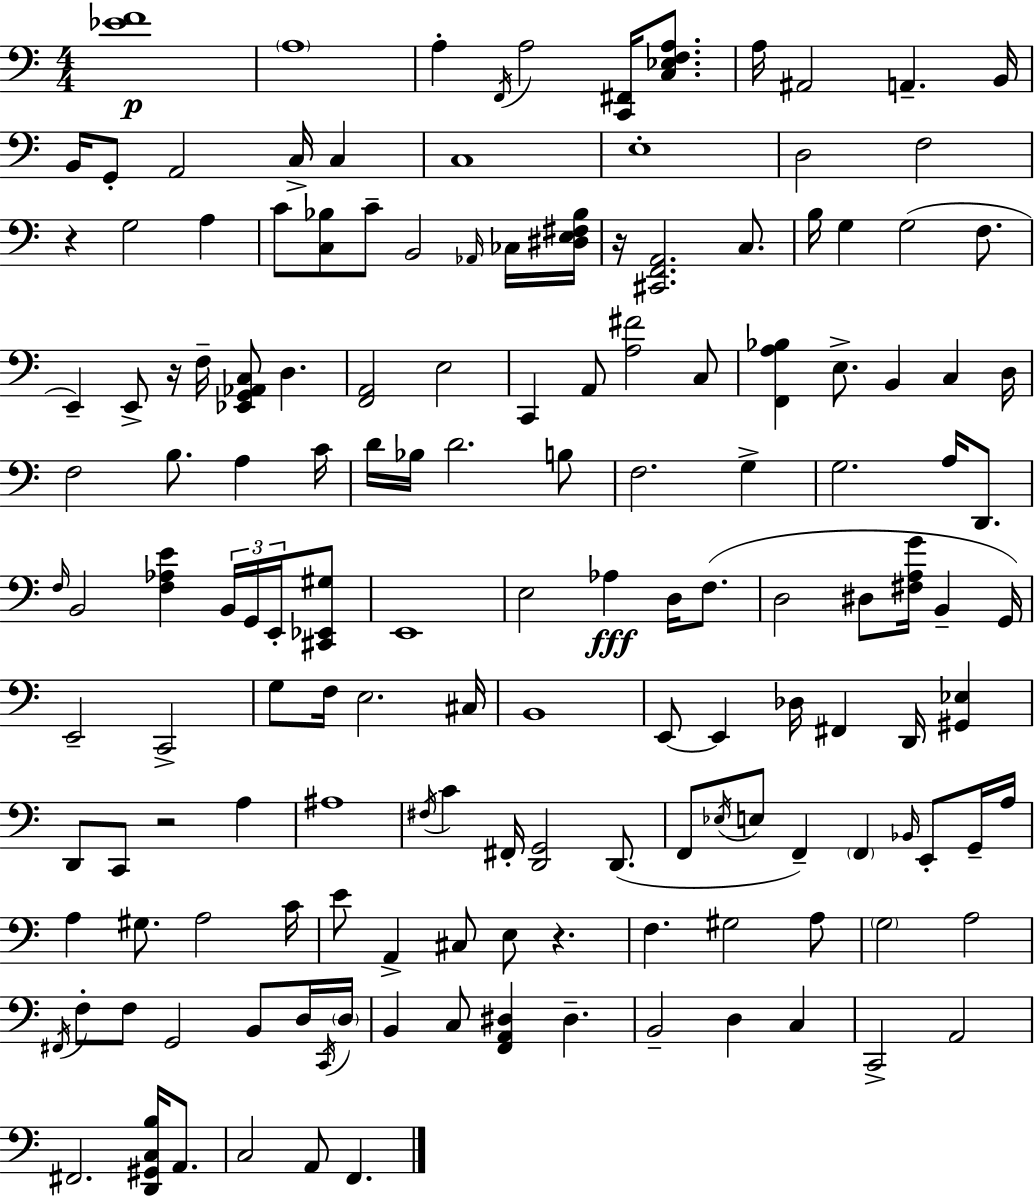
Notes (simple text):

[Eb4,F4]/w A3/w A3/q {F2/s} A3/h [C2,F#2]/s [C3,Eb3,F3,A3]/e. A3/s A#2/h A2/q. B2/s B2/s G2/e A2/h C3/s C3/q C3/w E3/w D3/h F3/h R/q G3/h A3/q C4/e [C3,Bb3]/e C4/e B2/h {Ab2/s} Cb3/s [D#3,E3,F#3,Bb3]/s R/s [C#2,F2,A2]/h. C3/e. B3/s G3/q G3/h F3/e. E2/q E2/e R/s F3/s [Eb2,G2,Ab2,C3]/e D3/q. [F2,A2]/h E3/h C2/q A2/e [A3,F#4]/h C3/e [F2,A3,Bb3]/q E3/e. B2/q C3/q D3/s F3/h B3/e. A3/q C4/s D4/s Bb3/s D4/h. B3/e F3/h. G3/q G3/h. A3/s D2/e. {F3/s} B2/h [F3,Ab3,E4]/q 3(B2/s G2/s E2/s) [C#2,Eb2,G#3]/e E2/w E3/h Ab3/q D3/s F3/e. D3/h D#3/e [F#3,A3,G4]/s B2/q G2/s E2/h C2/h G3/e F3/s E3/h. C#3/s B2/w E2/e E2/q Db3/s F#2/q D2/s [G#2,Eb3]/q D2/e C2/e R/h A3/q A#3/w {F#3/s} C4/q F#2/s [D2,G2]/h D2/e. F2/e {Eb3/s} E3/e F2/q F2/q {Bb2/s} E2/e G2/s A3/s A3/q G#3/e. A3/h C4/s E4/e A2/q C#3/e E3/e R/q. F3/q. G#3/h A3/e G3/h A3/h {F#2/s} F3/e F3/e G2/h B2/e D3/s {C2/s} D3/s B2/q C3/e [F2,A2,D#3]/q D#3/q. B2/h D3/q C3/q C2/h A2/h F#2/h. [D2,G#2,C3,B3]/s A2/e. C3/h A2/e F2/q.